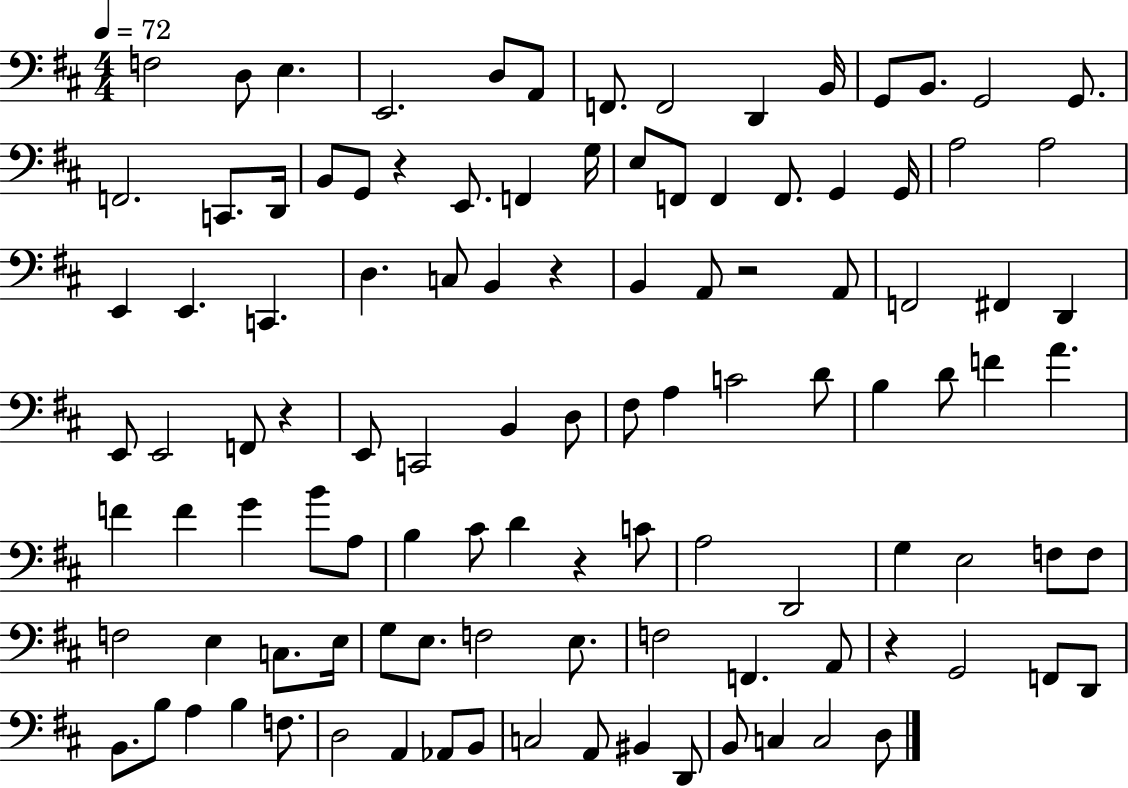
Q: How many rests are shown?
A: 6